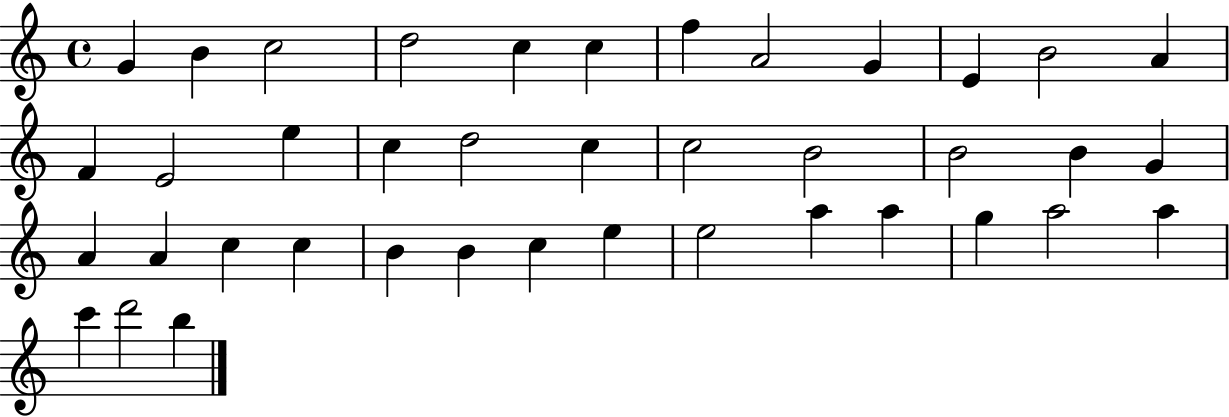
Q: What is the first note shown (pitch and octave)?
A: G4